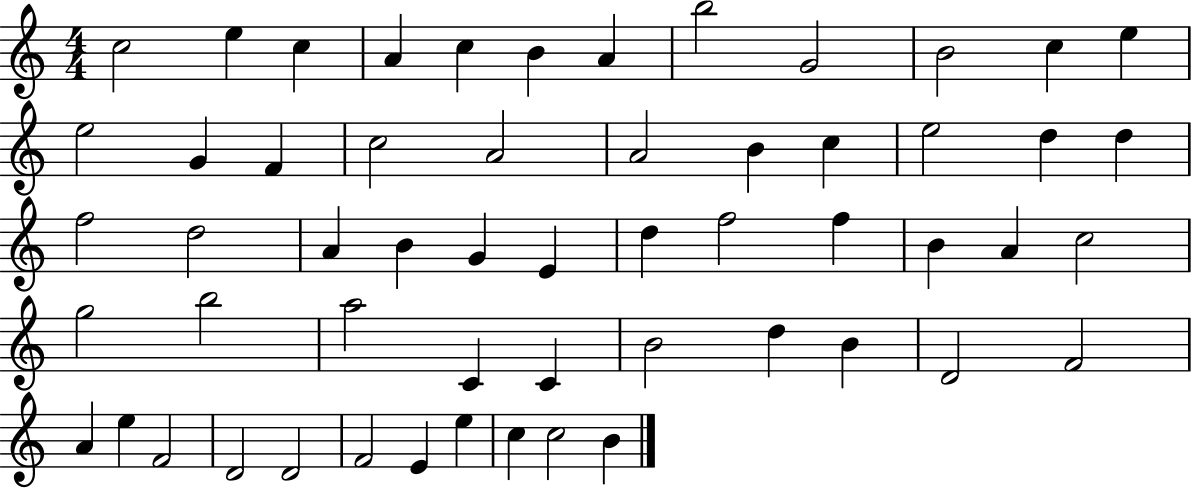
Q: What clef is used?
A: treble